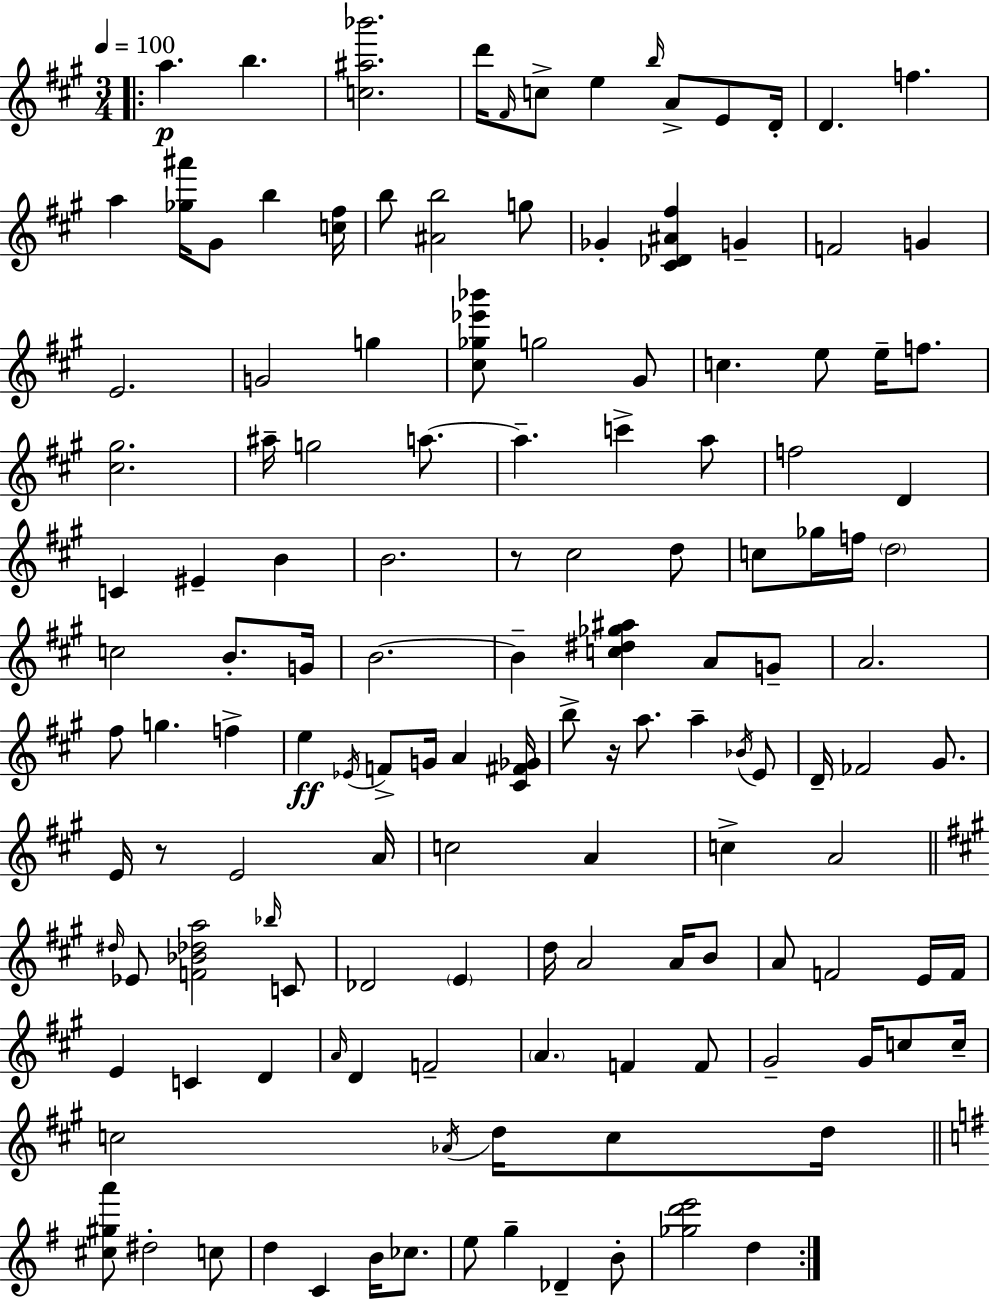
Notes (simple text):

A5/q. B5/q. [C5,A#5,Bb6]/h. D6/s {F#4/s} C5/e E5/q {B5/s} A4/e E4/e D4/s D4/q. F5/q. A5/q [Gb5,A#6]/s G#4/e B5/q [C5,F#5]/s B5/e [A#4,B5]/h G5/e Gb4/q [C#4,Db4,A#4,F#5]/q G4/q F4/h G4/q E4/h. G4/h G5/q [C#5,Gb5,Eb6,Bb6]/e G5/h G#4/e C5/q. E5/e E5/s F5/e. [C#5,G#5]/h. A#5/s G5/h A5/e. A5/q. C6/q A5/e F5/h D4/q C4/q E#4/q B4/q B4/h. R/e C#5/h D5/e C5/e Gb5/s F5/s D5/h C5/h B4/e. G4/s B4/h. B4/q [C5,D#5,Gb5,A#5]/q A4/e G4/e A4/h. F#5/e G5/q. F5/q E5/q {Eb4/s} F4/e G4/s A4/q [C#4,F#4,Gb4]/s B5/e R/s A5/e. A5/q {Bb4/s} E4/e D4/s Fb4/h G#4/e. E4/s R/e E4/h A4/s C5/h A4/q C5/q A4/h {D#5/s} Eb4/e [F4,Bb4,Db5,A5]/h {Bb5/s} C4/e Db4/h E4/q D5/s A4/h A4/s B4/e A4/e F4/h E4/s F4/s E4/q C4/q D4/q {A4/s} D4/q F4/h A4/q. F4/q F4/e G#4/h G#4/s C5/e C5/s C5/h {Ab4/s} D5/s C5/e D5/s [C#5,G#5,A6]/e D#5/h C5/e D5/q C4/q B4/s Cb5/e. E5/e G5/q Db4/q B4/e [Gb5,D6,E6]/h D5/q